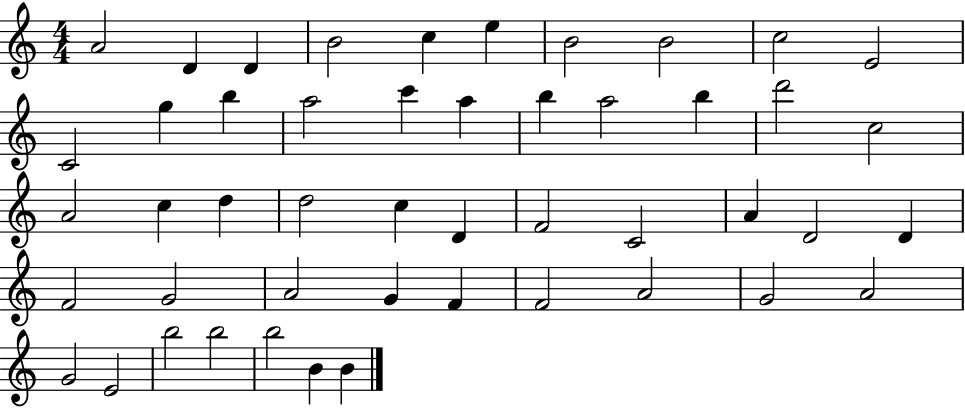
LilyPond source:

{
  \clef treble
  \numericTimeSignature
  \time 4/4
  \key c \major
  a'2 d'4 d'4 | b'2 c''4 e''4 | b'2 b'2 | c''2 e'2 | \break c'2 g''4 b''4 | a''2 c'''4 a''4 | b''4 a''2 b''4 | d'''2 c''2 | \break a'2 c''4 d''4 | d''2 c''4 d'4 | f'2 c'2 | a'4 d'2 d'4 | \break f'2 g'2 | a'2 g'4 f'4 | f'2 a'2 | g'2 a'2 | \break g'2 e'2 | b''2 b''2 | b''2 b'4 b'4 | \bar "|."
}